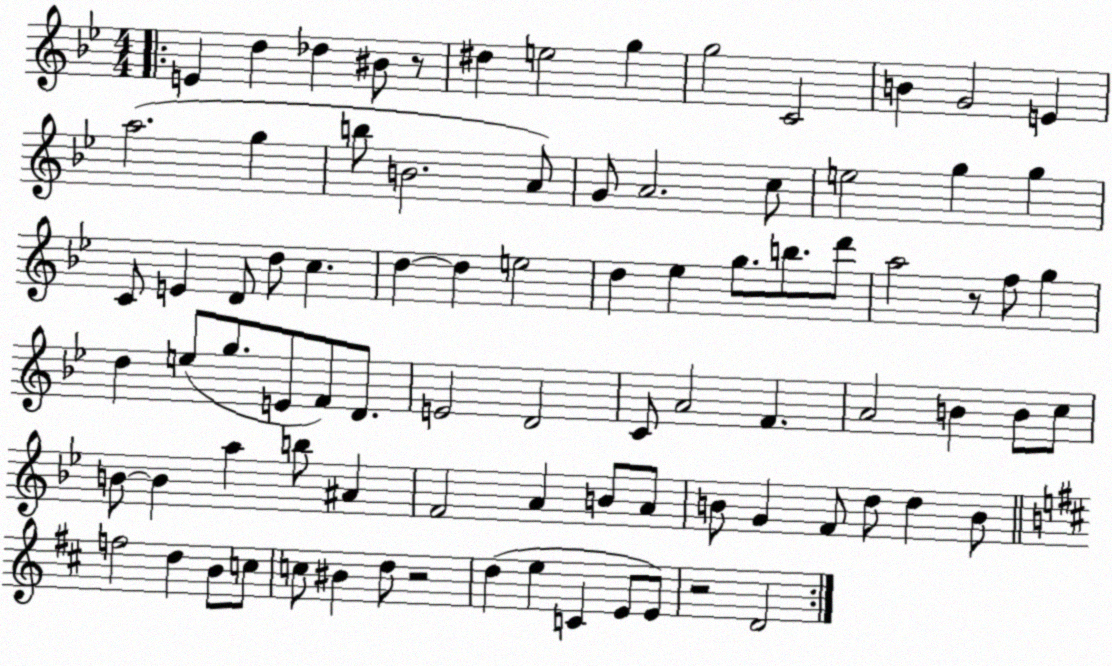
X:1
T:
M:4/4
L:1/8
K:Bb
|: =E2 d2 _d2 ^B z | ^d2 =e4 g2 | g4 C4 | =B2 G4 =E2 |
(a6 g2 | =b =B6 A) | G A6 c | =e4 g2 g2 |
C =E2 D d c3 | d2- d2 =e4 | d2 e2 g3/2 =b3/2 d' | a4 z f g2 |
d2 (=e g3/2 =E F) D3/2 | =E4 D4 | C A4 F3 | A4 =B2 =B c |
=B- =B2 a2 =b ^A2 | F4 A2 =B A | =B G2 F d d2 =B ||
K:D
=f4 d2 B =c | =c ^B2 d z4 | (d2 e2 =C2 E E) | z4 D4 :|